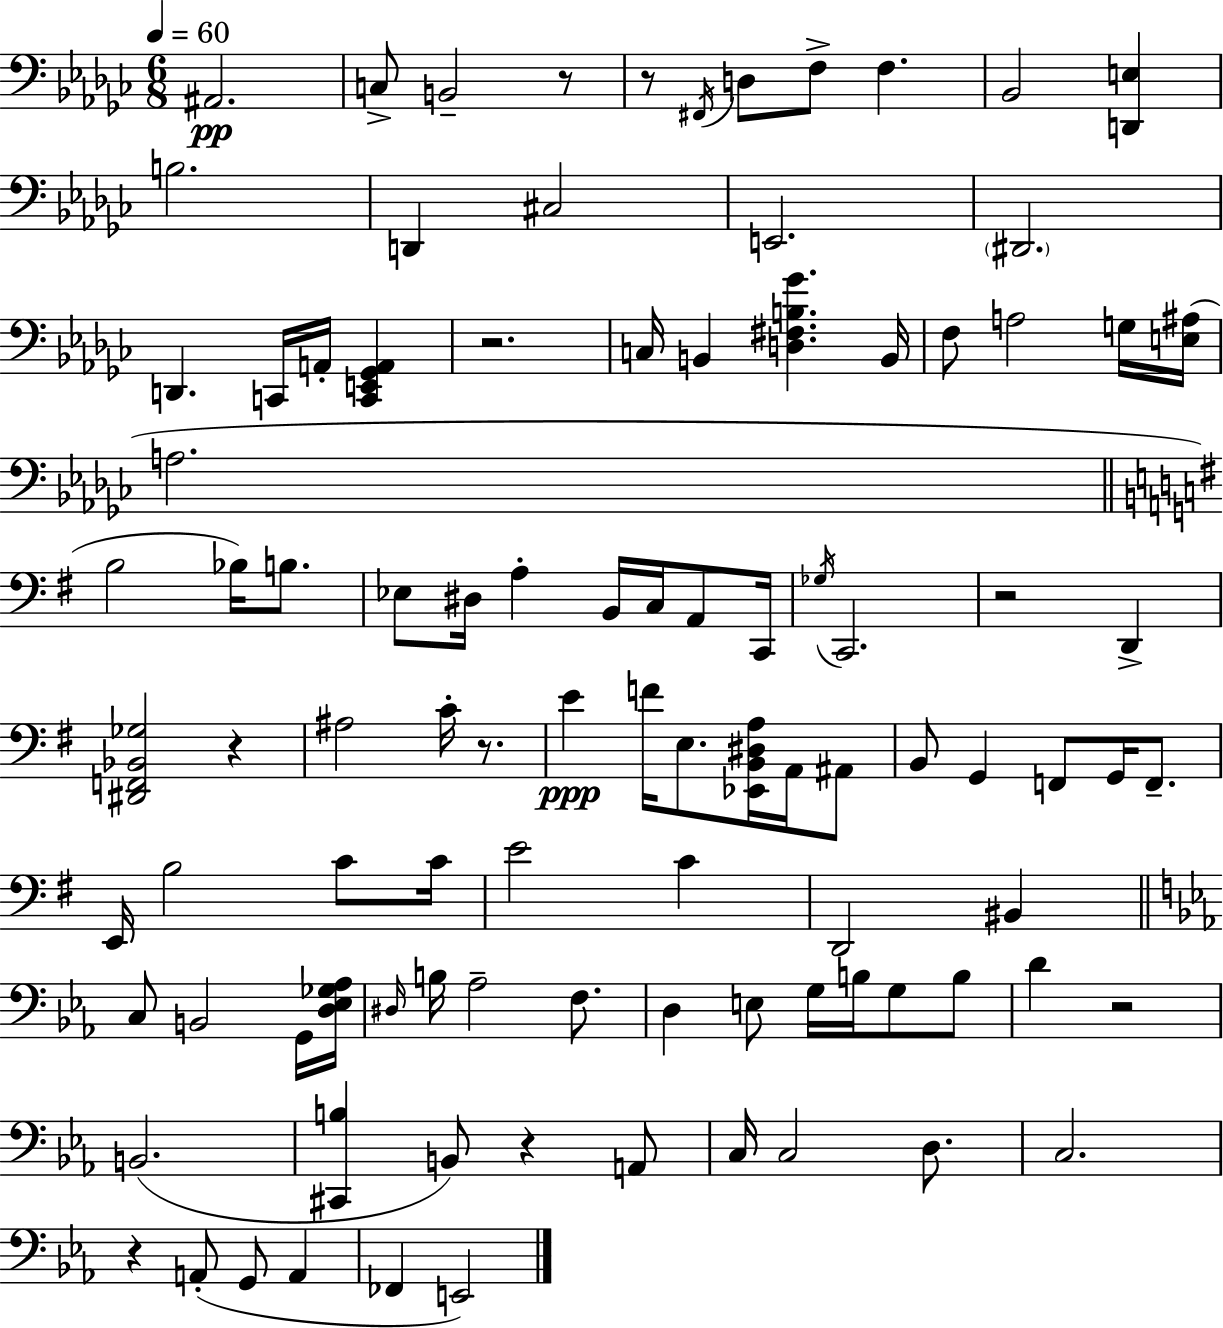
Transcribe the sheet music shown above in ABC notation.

X:1
T:
M:6/8
L:1/8
Q:1/4=60
K:Ebm clef=bass
!pp!^A,,6 | !accent!=C, !tenuto!=B,,4 z | z {/^F,,/2} =D, !accent!=F, =F,3 | B,,4 [=D,,=E,]2 |
=B,6 | =D,,2 ^C,4 | =E,,6 | ^D,,6 |
=D,,3 =C,,/2 .=A,,/2 [=C,,=E,,G,,=A,,]2 | z6 | =C,/2 =B,,2 [=D,^F,=B,G]3 =B,,/2 | F, =A,4 =G,/2 ([=E,^A,]/2 |
=A,6 ||
K:G clef=bass
B,4 _B,/2) =B,3/2 | _E, ^D,/2 .A,2 B,,/2 C,/2 A,, C,,/2 | {/_G,/2} C,,6 | z4 !accent!D,,2 |
[^D,,=F,,_B,,_G,]4 z2 | ^A,4 .C/2 z3/2 | !ppp!E2 =F/2 E,3/2 [_E,,B,,^D,A,]/2 A,,/2 ^A,, | B,, G,,2 =F,, G,,/2 !tenuto!=F,,3/2 |
E,,/2 B,4 C C/2 | E4 C2 | D,,4 ^B,,2 ||
K:Eb clef=bass
C, =B,,4 G,,/2 [D,E,_G,A,]/2 | {^D,/2} =B,/2 !tenuto!A,4 F,3/2 | D,2 =E, G,/2 =B,/2 G, =B, | D2 z4 |
(=B,,6 | [^C,,=B,]2 =B,,) z2 =A,, | C,/2 C,4 D,3/2 | C,6 |
z2 (.=A,, G,, =A,,2 | _F,,2 =E,,4) |]